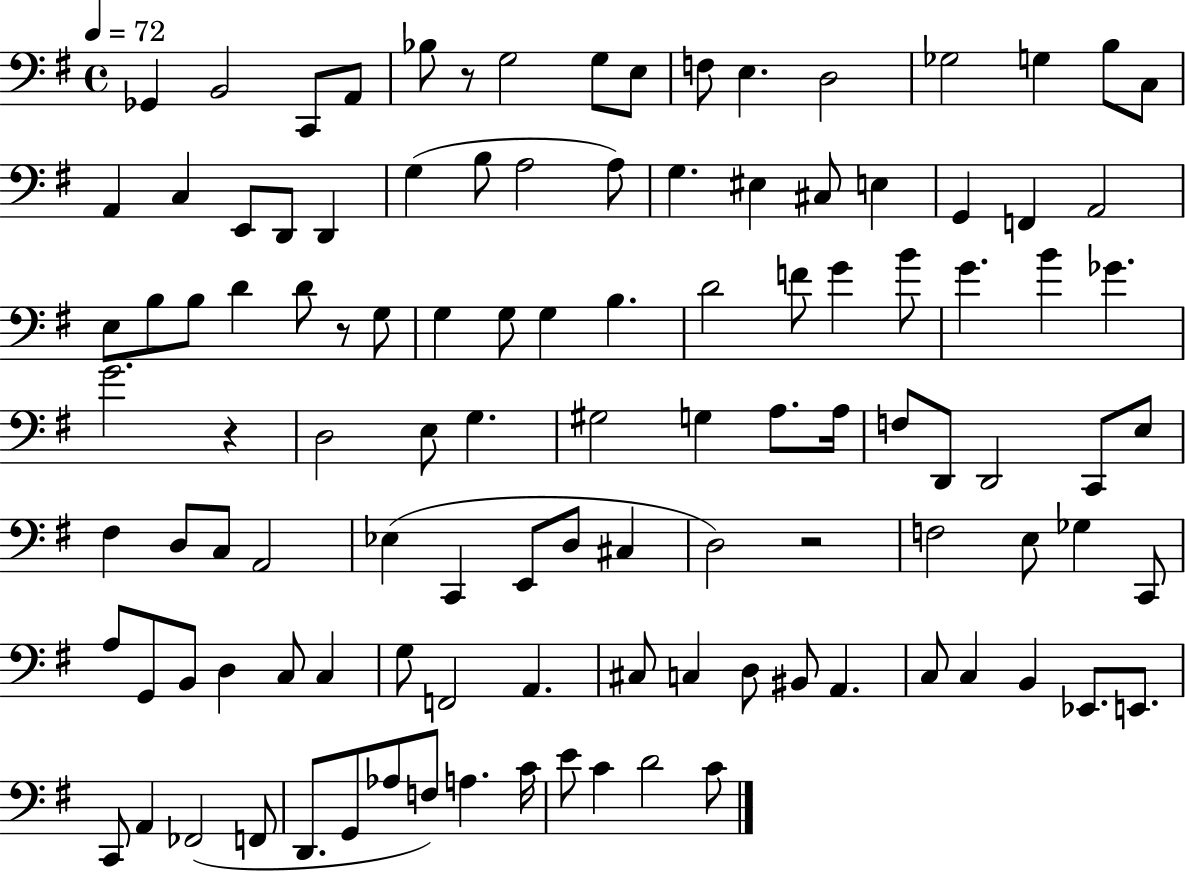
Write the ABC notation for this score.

X:1
T:
M:C
L:1/8
Q:1/4=72
K:G clef=bass
_G,,2 B,,4 C,, A,, | _B, z G,4 G, E, | =F, E,3 D,4 | _G,4 =G,2 B, C, |
A,,2 C,2 E,, D,, D,,2 | (G,2 B, A,4 A,) | G,3 ^E,2 ^C, =E,2 | G,,2 =F,,2 A,,4 |
E, B, B, D2 D z G, | G,2 G, G,2 B,3 | D4 =F G2 B | G3 B2 _G3 |
G6 z2 | D,4 E, G,3 | ^G,4 =G,2 A,3/2 A,/2 | =F, D,, D,,4 C,, E, |
F,2 D, C, A,,4 | (_E,2 C,,2 =E,, D, ^C,2 | D,4) z4 | =F,4 E, _G,2 C,, |
A, G,, B,, D,2 C, C,2 | G, =F,,4 A,,3 | ^C, =C,2 D, ^B,, A,,3 | C, C,2 B,,2 _E,,3/2 =E,,3/2 |
C,, A,,2 (_F,,4 =F,, | D,,3/2 G,, _A, =F,) =A,3 C/2 | E C2 D4 C |]